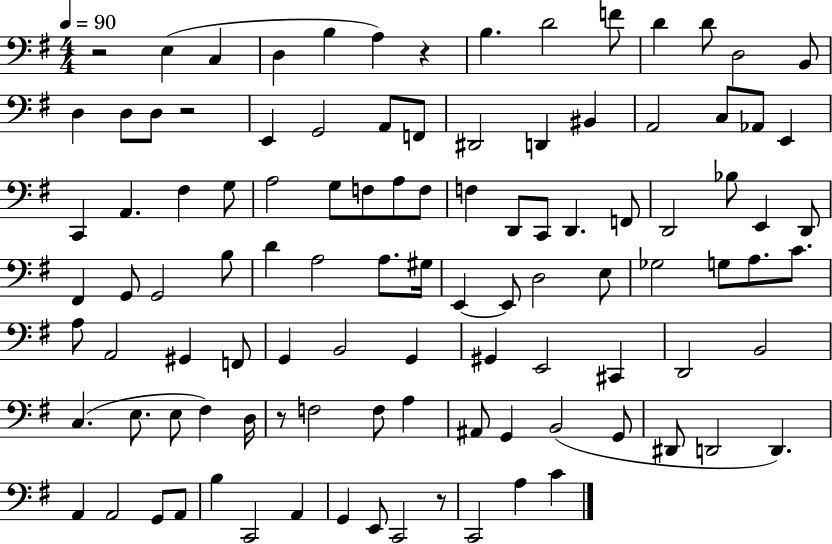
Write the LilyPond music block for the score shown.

{
  \clef bass
  \numericTimeSignature
  \time 4/4
  \key g \major
  \tempo 4 = 90
  r2 e4( c4 | d4 b4 a4) r4 | b4. d'2 f'8 | d'4 d'8 d2 b,8 | \break d4 d8 d8 r2 | e,4 g,2 a,8 f,8 | dis,2 d,4 bis,4 | a,2 c8 aes,8 e,4 | \break c,4 a,4. fis4 g8 | a2 g8 f8 a8 f8 | f4 d,8 c,8 d,4. f,8 | d,2 bes8 e,4 d,8 | \break fis,4 g,8 g,2 b8 | d'4 a2 a8. gis16 | e,4~ e,8 d2 e8 | ges2 g8 a8. c'8. | \break a8 a,2 gis,4 f,8 | g,4 b,2 g,4 | gis,4 e,2 cis,4 | d,2 b,2 | \break c4.( e8. e8 fis4) d16 | r8 f2 f8 a4 | ais,8 g,4 b,2( g,8 | dis,8 d,2 d,4.) | \break a,4 a,2 g,8 a,8 | b4 c,2 a,4 | g,4 e,8 c,2 r8 | c,2 a4 c'4 | \break \bar "|."
}